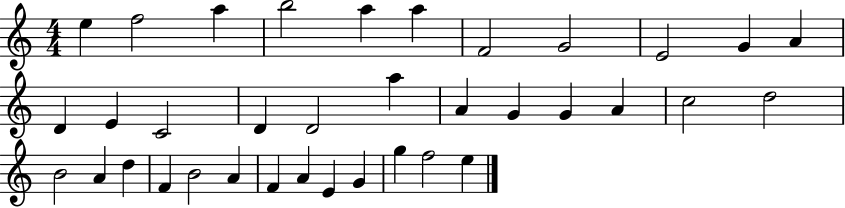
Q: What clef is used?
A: treble